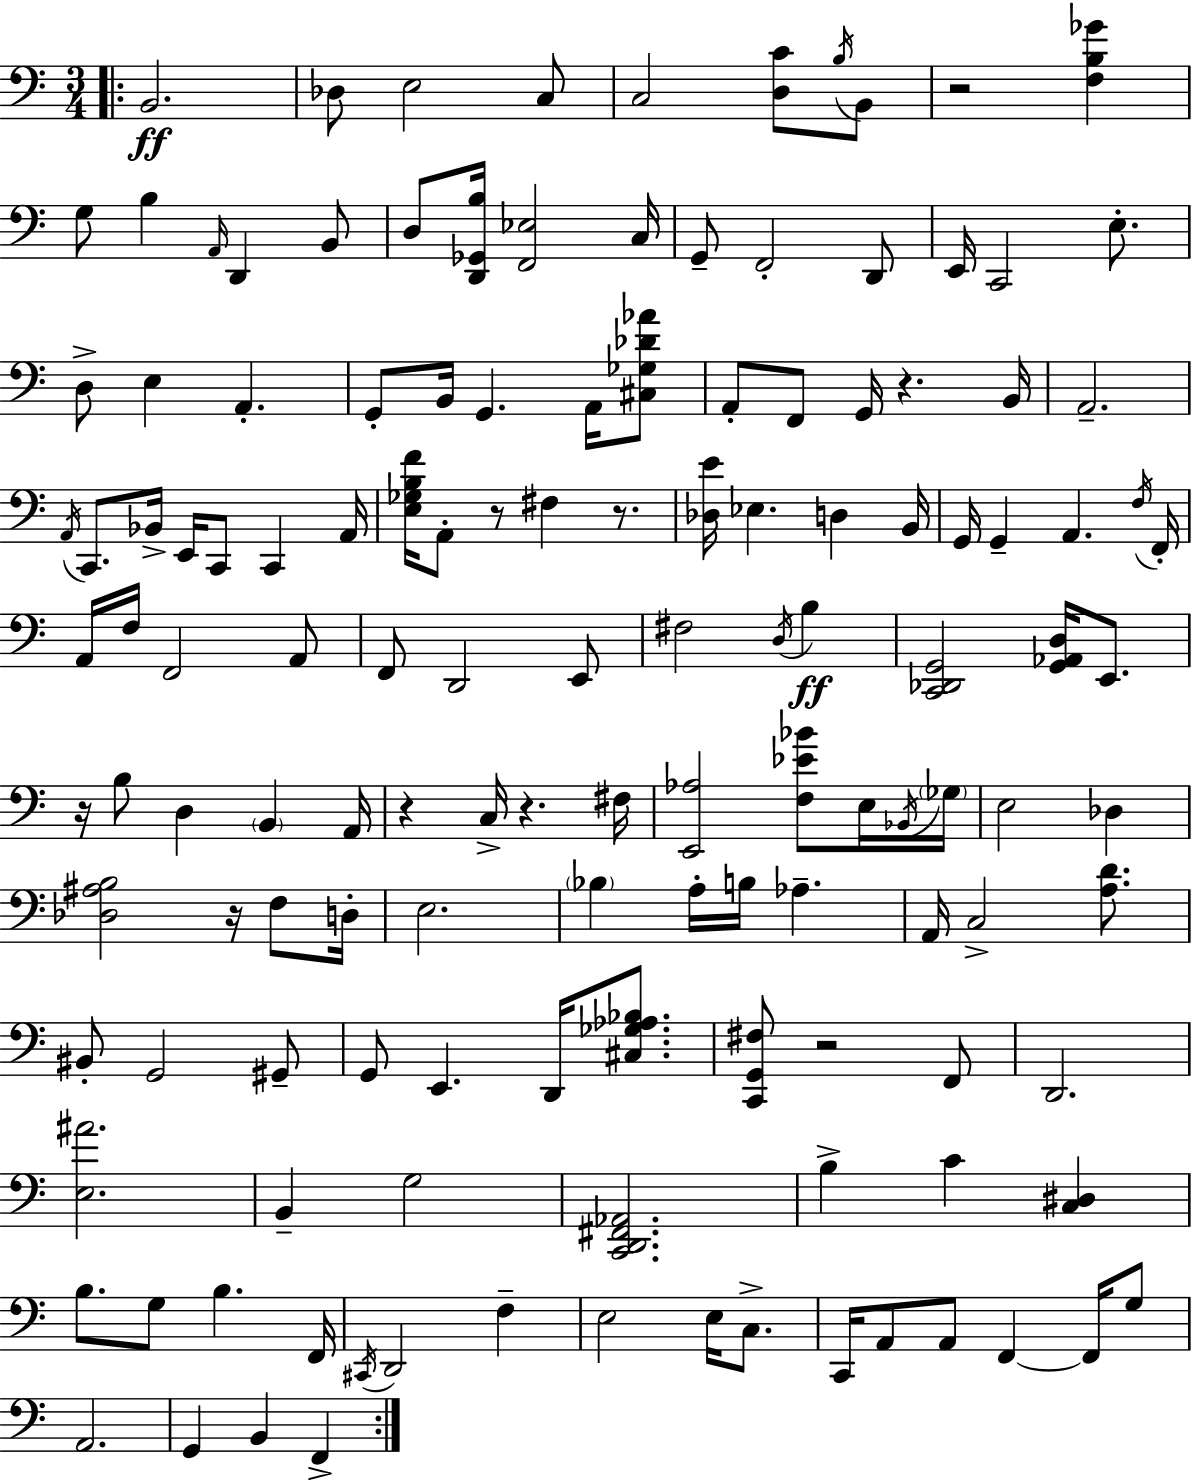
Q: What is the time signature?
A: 3/4